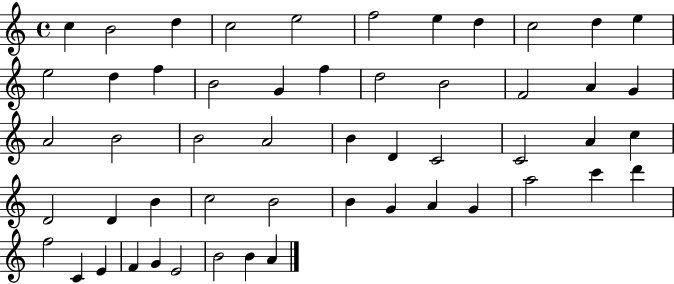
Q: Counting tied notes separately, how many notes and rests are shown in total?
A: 53